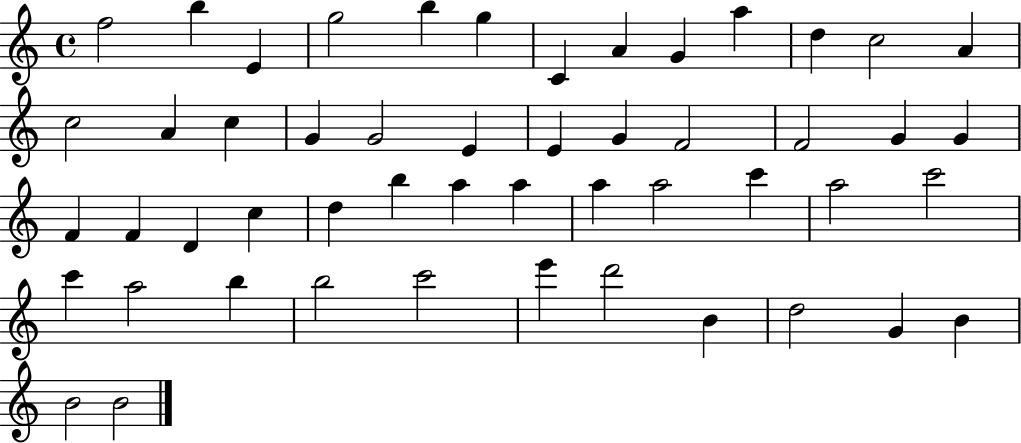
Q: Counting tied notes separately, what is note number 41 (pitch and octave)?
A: B5